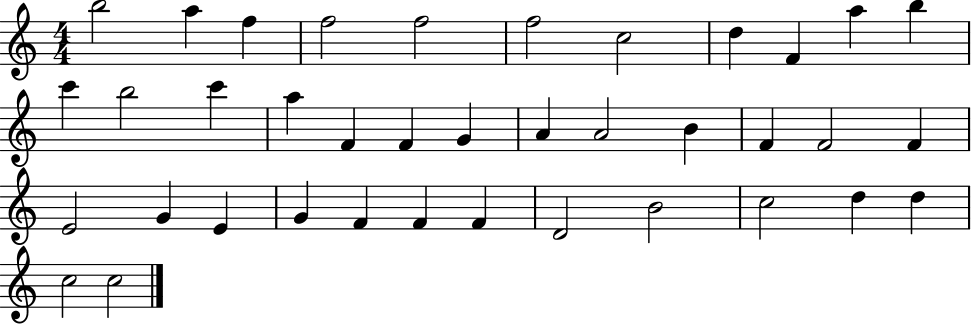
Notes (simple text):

B5/h A5/q F5/q F5/h F5/h F5/h C5/h D5/q F4/q A5/q B5/q C6/q B5/h C6/q A5/q F4/q F4/q G4/q A4/q A4/h B4/q F4/q F4/h F4/q E4/h G4/q E4/q G4/q F4/q F4/q F4/q D4/h B4/h C5/h D5/q D5/q C5/h C5/h